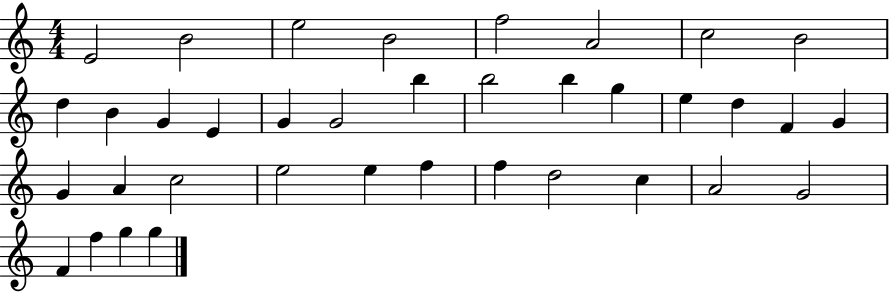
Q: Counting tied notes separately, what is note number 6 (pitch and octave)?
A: A4